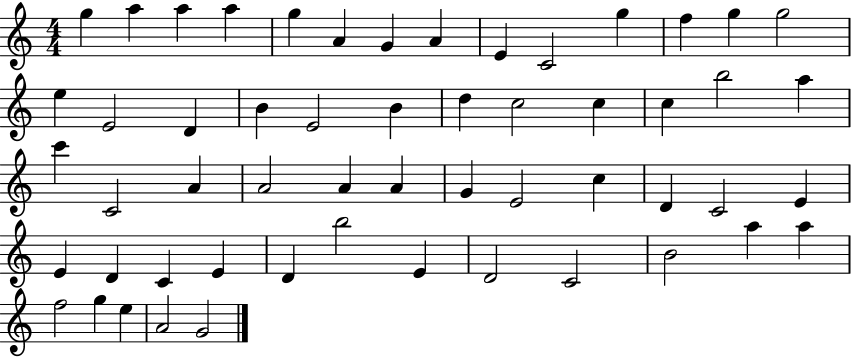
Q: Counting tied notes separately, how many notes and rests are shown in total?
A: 55